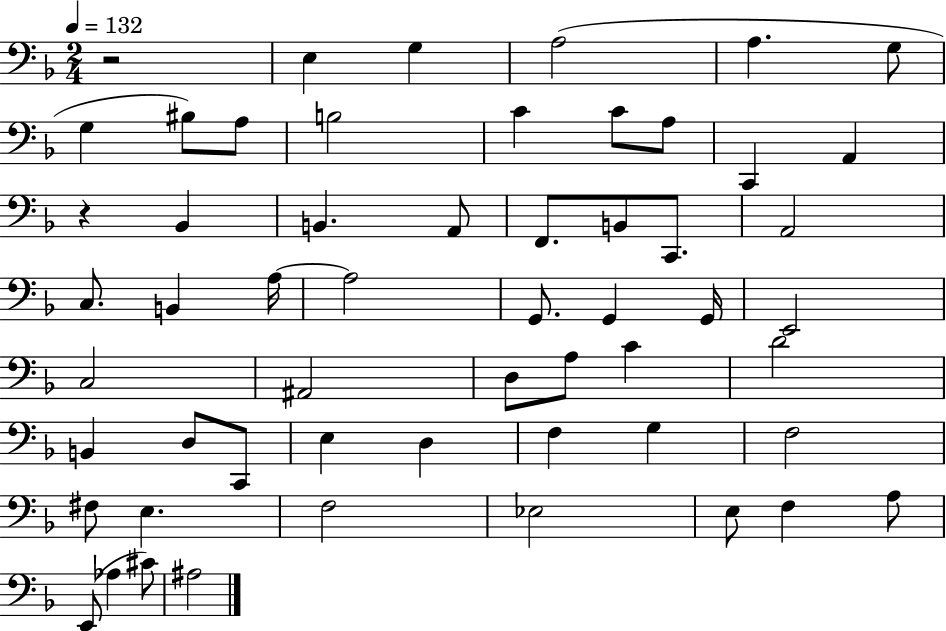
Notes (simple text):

R/h E3/q G3/q A3/h A3/q. G3/e G3/q B#3/e A3/e B3/h C4/q C4/e A3/e C2/q A2/q R/q Bb2/q B2/q. A2/e F2/e. B2/e C2/e. A2/h C3/e. B2/q A3/s A3/h G2/e. G2/q G2/s E2/h C3/h A#2/h D3/e A3/e C4/q D4/h B2/q D3/e C2/e E3/q D3/q F3/q G3/q F3/h F#3/e E3/q. F3/h Eb3/h E3/e F3/q A3/e E2/e Ab3/q C#4/e A#3/h